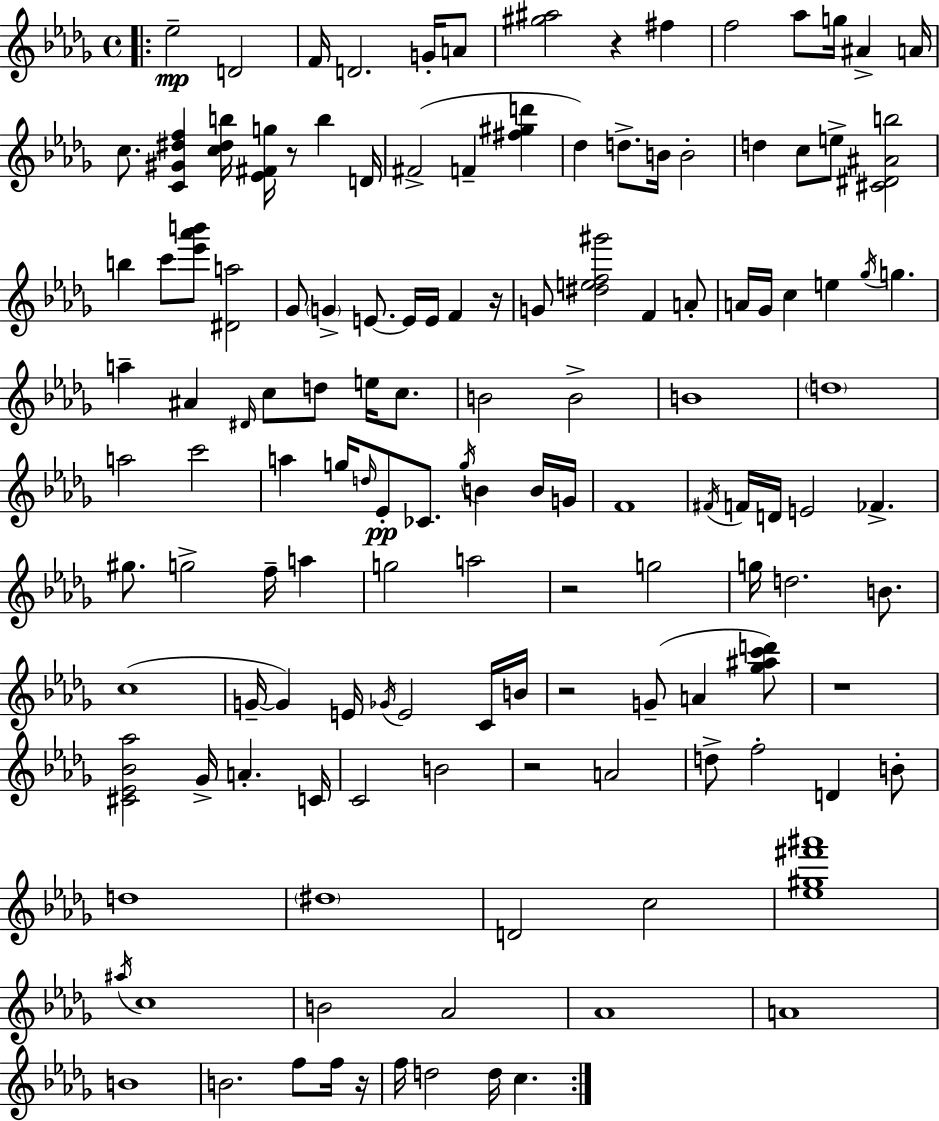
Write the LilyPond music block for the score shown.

{
  \clef treble
  \time 4/4
  \defaultTimeSignature
  \key bes \minor
  \repeat volta 2 { \bar ".|:" ees''2--\mp d'2 | f'16 d'2. g'16-. a'8 | <gis'' ais''>2 r4 fis''4 | f''2 aes''8 g''16 ais'4-> a'16 | \break c''8. <c' gis' dis'' f''>4 <c'' dis'' b''>16 <ees' fis' g''>16 r8 b''4 d'16 | fis'2->( f'4-- <fis'' gis'' d'''>4 | des''4) d''8.-> b'16 b'2-. | d''4 c''8 e''8-> <cis' dis' ais' b''>2 | \break b''4 c'''8 <ees''' aes''' b'''>8 <dis' a''>2 | ges'8 \parenthesize g'4-> e'8.~ e'16 e'16 f'4 r16 | g'8 <dis'' e'' f'' gis'''>2 f'4 a'8-. | a'16 ges'16 c''4 e''4 \acciaccatura { ges''16 } g''4. | \break a''4-- ais'4 \grace { dis'16 } c''8 d''8 e''16 c''8. | b'2 b'2-> | b'1 | \parenthesize d''1 | \break a''2 c'''2 | a''4 g''16 \grace { d''16 }\pp ees'8-. ces'8. \acciaccatura { g''16 } b'4 b'16 g'16 | f'1 | \acciaccatura { fis'16 } f'16 d'16 e'2 fes'4.-> | \break gis''8. g''2-> f''16-- a''4 | g''2 a''2 | r2 g''2 | g''16 d''2. b'8. | \break c''1( | g'16--~ g'4) e'16 \acciaccatura { ges'16 } e'2 c'16 b'16 | r2 g'8--( a'4 <ges'' ais'' c''' d'''>8) | r1 | \break <cis' ees' bes' aes''>2 ges'16-> a'4.-. c'16 | c'2 b'2 | r2 a'2 | d''8-> f''2-. d'4 b'8-. | \break d''1 | \parenthesize dis''1 | d'2 c''2 | <ees'' gis'' fis''' ais'''>1 | \break \acciaccatura { ais''16 } c''1 | b'2 aes'2 | aes'1 | a'1 | \break b'1 | b'2. f''8 f''16 r16 | f''16 d''2 d''16 c''4. | }
}